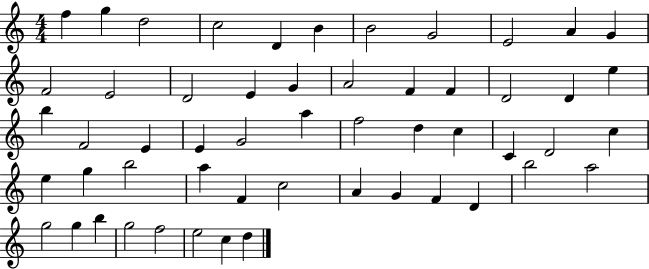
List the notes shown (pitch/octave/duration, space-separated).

F5/q G5/q D5/h C5/h D4/q B4/q B4/h G4/h E4/h A4/q G4/q F4/h E4/h D4/h E4/q G4/q A4/h F4/q F4/q D4/h D4/q E5/q B5/q F4/h E4/q E4/q G4/h A5/q F5/h D5/q C5/q C4/q D4/h C5/q E5/q G5/q B5/h A5/q F4/q C5/h A4/q G4/q F4/q D4/q B5/h A5/h G5/h G5/q B5/q G5/h F5/h E5/h C5/q D5/q